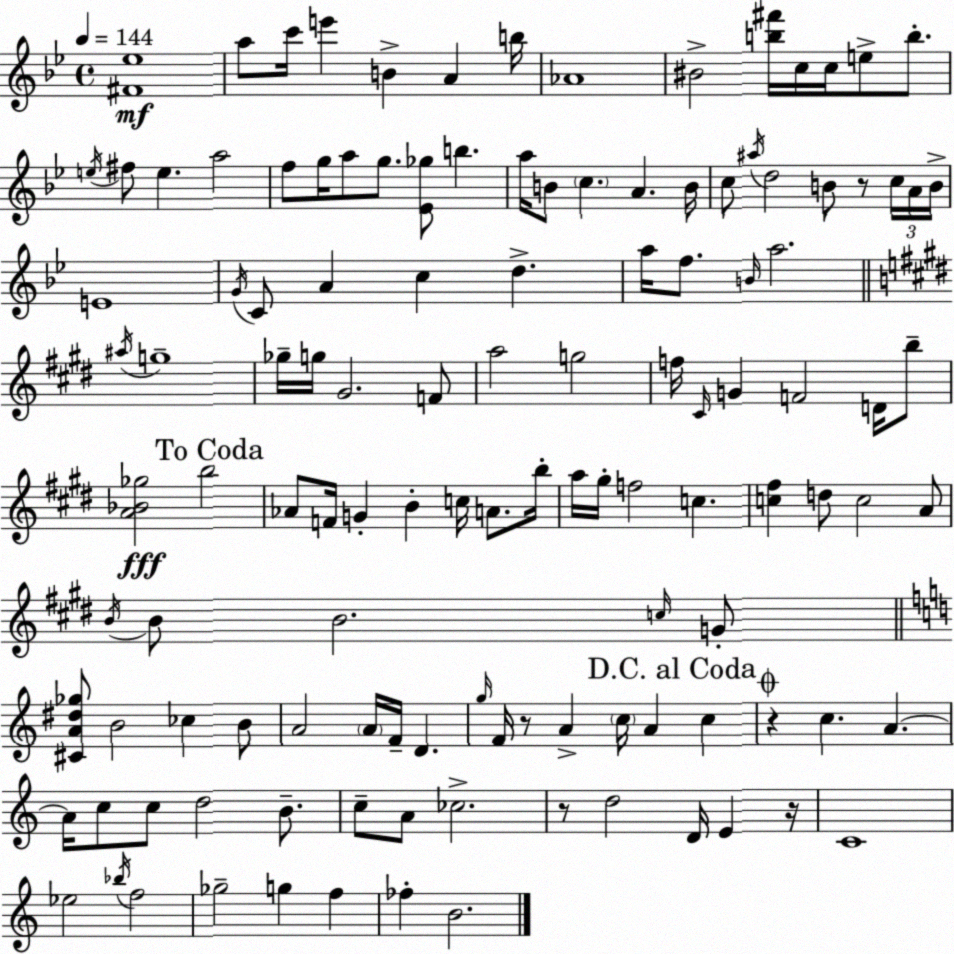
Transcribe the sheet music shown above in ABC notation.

X:1
T:
M:C
L:1/8
Q:1/4=144
K:Gm
!mf![^Fe]8 | a c'/2 =e'2 !accent!=B2 A2 =b/2 | _A8 | !accent!^B4 [=b^f']/2 c/2 c/2 !accent!=e .=b3/2 |
{/=e/2} ^f =e3 a4 | f g/2 a g3/2 [E_g] =b3 | a/2 =B c3 A3 =B/2 | c {/^a/2} d4 =B z (3c/2 =A/2 !accent!=B/2 |
=E8 | {/G/2} C A2 c2 !accent!d3 | a/2 f3/2 {=B/2} a6 ||
K:E
{/^a/2} !tenuto!=g8 | !tenuto!_g/2 =g/2 ^G6 =F | a4 =g4 | =f/2 {C/2} =G2 =F4 =D/2 !tenuto!b |
!fff![A_B_g]4 =b4 "^To Coda"| _A =F/2 .=G2 .B2 =c/2 =A3/2 .b/2 | a/2 .g/2 =f4 =c3 | [=cf]2 =d =c4 A |
{/B/2} B B6 {=c/2} .=G ||
K:C
[^CA^d_g] B4 _c2 B | A4 A/2 !tenuto!F/2 D3 | {g/2} F/2 z !accent!A2 c/2 A2 c2 "^D.C. al Coda"| !coda!z2 c3 A3- |
A/2 c c d4 !tenuto!B3/2 | !tenuto!c A !accent!_c6 | z d4 D/2 E2 z/2 | C8 |
_e4 {/_b/2} f4 | !tenuto!_g4 =g2 f2 | ._f2 B6 |]